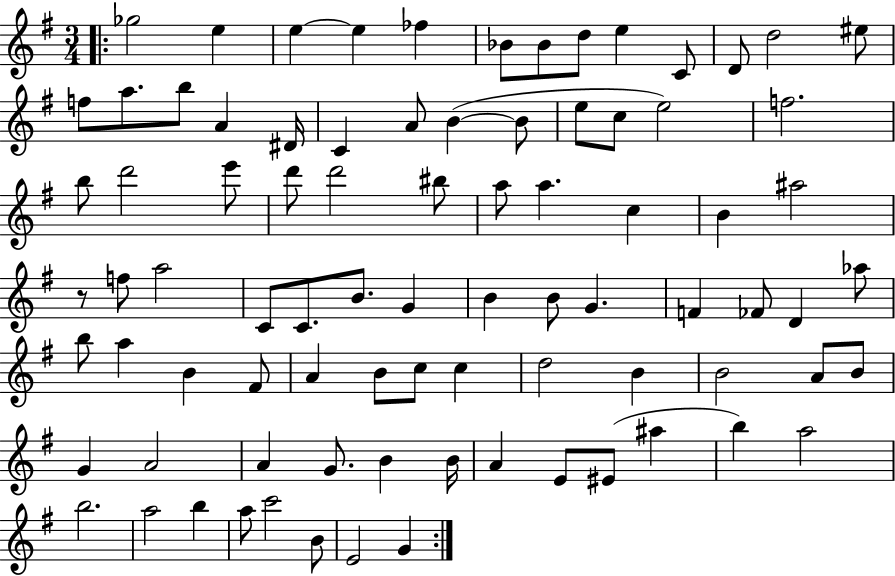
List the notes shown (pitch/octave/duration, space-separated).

Gb5/h E5/q E5/q E5/q Fb5/q Bb4/e Bb4/e D5/e E5/q C4/e D4/e D5/h E#5/e F5/e A5/e. B5/e A4/q D#4/s C4/q A4/e B4/q B4/e E5/e C5/e E5/h F5/h. B5/e D6/h E6/e D6/e D6/h B#5/e A5/e A5/q. C5/q B4/q A#5/h R/e F5/e A5/h C4/e C4/e. B4/e. G4/q B4/q B4/e G4/q. F4/q Fb4/e D4/q Ab5/e B5/e A5/q B4/q F#4/e A4/q B4/e C5/e C5/q D5/h B4/q B4/h A4/e B4/e G4/q A4/h A4/q G4/e. B4/q B4/s A4/q E4/e E#4/e A#5/q B5/q A5/h B5/h. A5/h B5/q A5/e C6/h B4/e E4/h G4/q